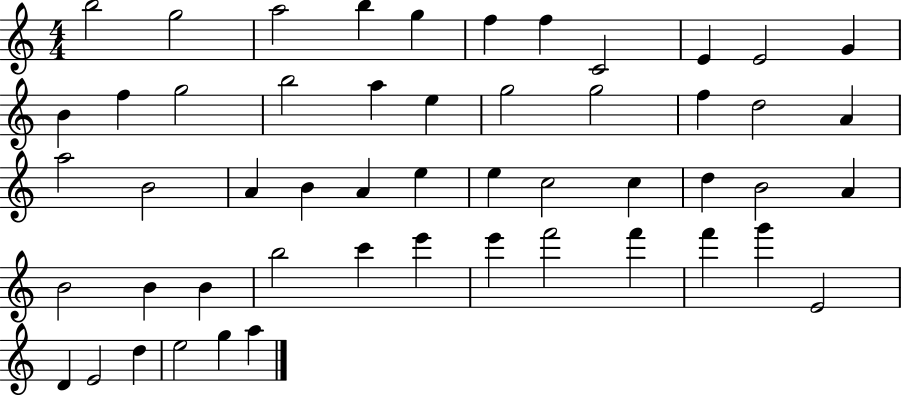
B5/h G5/h A5/h B5/q G5/q F5/q F5/q C4/h E4/q E4/h G4/q B4/q F5/q G5/h B5/h A5/q E5/q G5/h G5/h F5/q D5/h A4/q A5/h B4/h A4/q B4/q A4/q E5/q E5/q C5/h C5/q D5/q B4/h A4/q B4/h B4/q B4/q B5/h C6/q E6/q E6/q F6/h F6/q F6/q G6/q E4/h D4/q E4/h D5/q E5/h G5/q A5/q